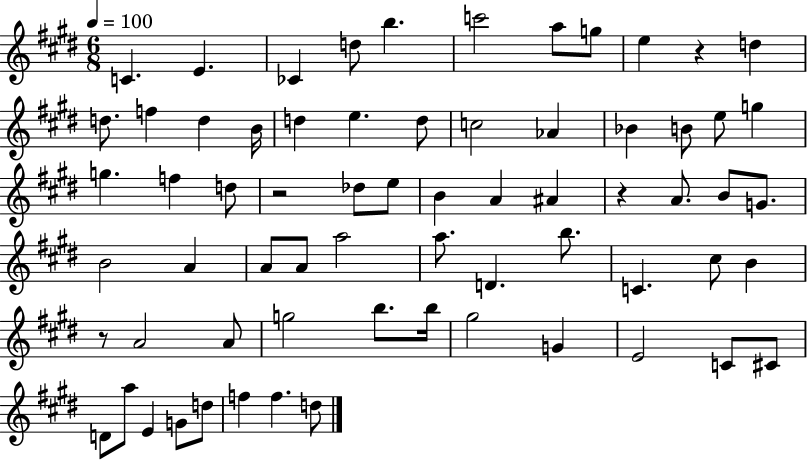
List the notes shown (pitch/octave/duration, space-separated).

C4/q. E4/q. Cb4/q D5/e B5/q. C6/h A5/e G5/e E5/q R/q D5/q D5/e. F5/q D5/q B4/s D5/q E5/q. D5/e C5/h Ab4/q Bb4/q B4/e E5/e G5/q G5/q. F5/q D5/e R/h Db5/e E5/e B4/q A4/q A#4/q R/q A4/e. B4/e G4/e. B4/h A4/q A4/e A4/e A5/h A5/e. D4/q. B5/e. C4/q. C#5/e B4/q R/e A4/h A4/e G5/h B5/e. B5/s G#5/h G4/q E4/h C4/e C#4/e D4/e A5/e E4/q G4/e D5/e F5/q F5/q. D5/e